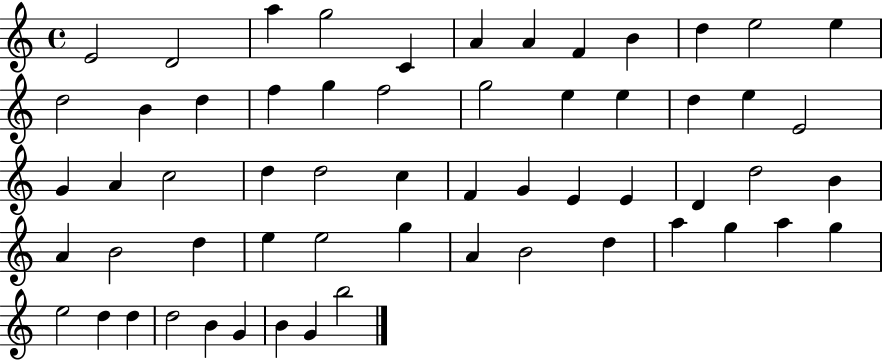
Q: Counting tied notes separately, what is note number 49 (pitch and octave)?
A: A5